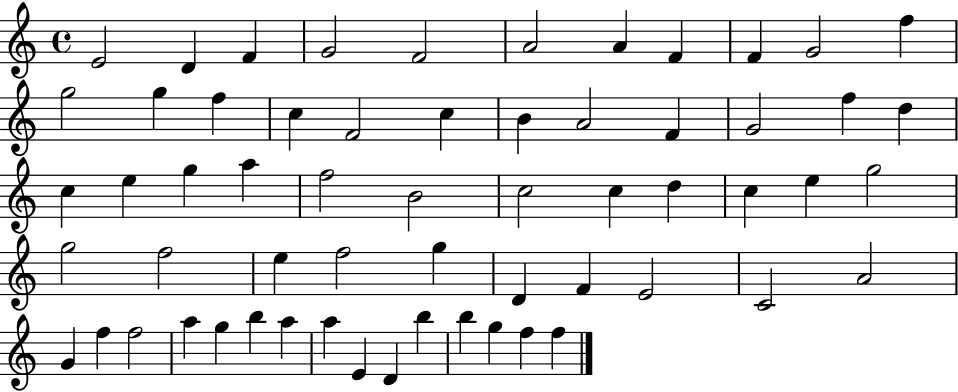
{
  \clef treble
  \time 4/4
  \defaultTimeSignature
  \key c \major
  e'2 d'4 f'4 | g'2 f'2 | a'2 a'4 f'4 | f'4 g'2 f''4 | \break g''2 g''4 f''4 | c''4 f'2 c''4 | b'4 a'2 f'4 | g'2 f''4 d''4 | \break c''4 e''4 g''4 a''4 | f''2 b'2 | c''2 c''4 d''4 | c''4 e''4 g''2 | \break g''2 f''2 | e''4 f''2 g''4 | d'4 f'4 e'2 | c'2 a'2 | \break g'4 f''4 f''2 | a''4 g''4 b''4 a''4 | a''4 e'4 d'4 b''4 | b''4 g''4 f''4 f''4 | \break \bar "|."
}